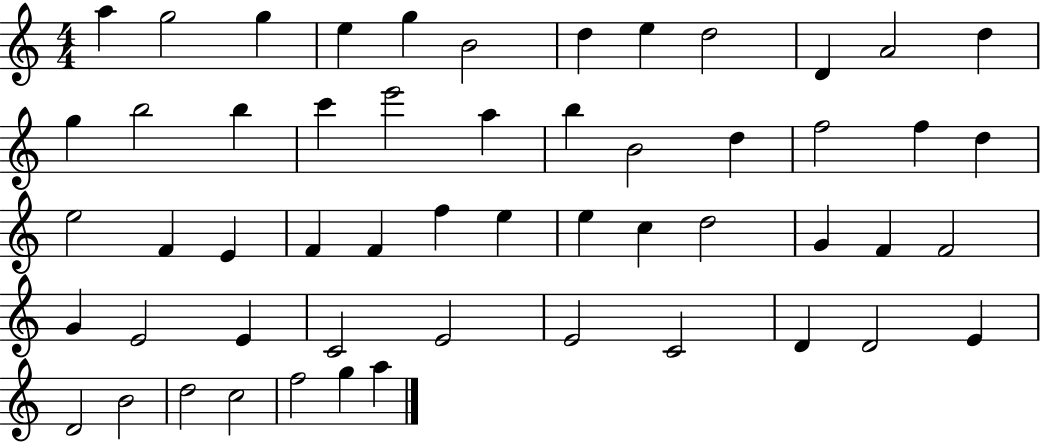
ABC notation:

X:1
T:
M:4/4
L:1/8
K:C
a2 g4 g2 | e2 g2 B4 | d2 e2 d4 | D2 A4 d2 |
g2 b4 b2 | c'2 e'4 a2 | b2 B4 d2 | f4 f2 d2 |
e4 F2 E2 | F2 F2 f2 e2 | e2 c2 d4 | G2 F2 F4 |
G2 E4 E2 | C4 E4 | E4 C4 | D2 D4 E2 |
D4 B4 | d4 c4 | f4 g2 a2 |]